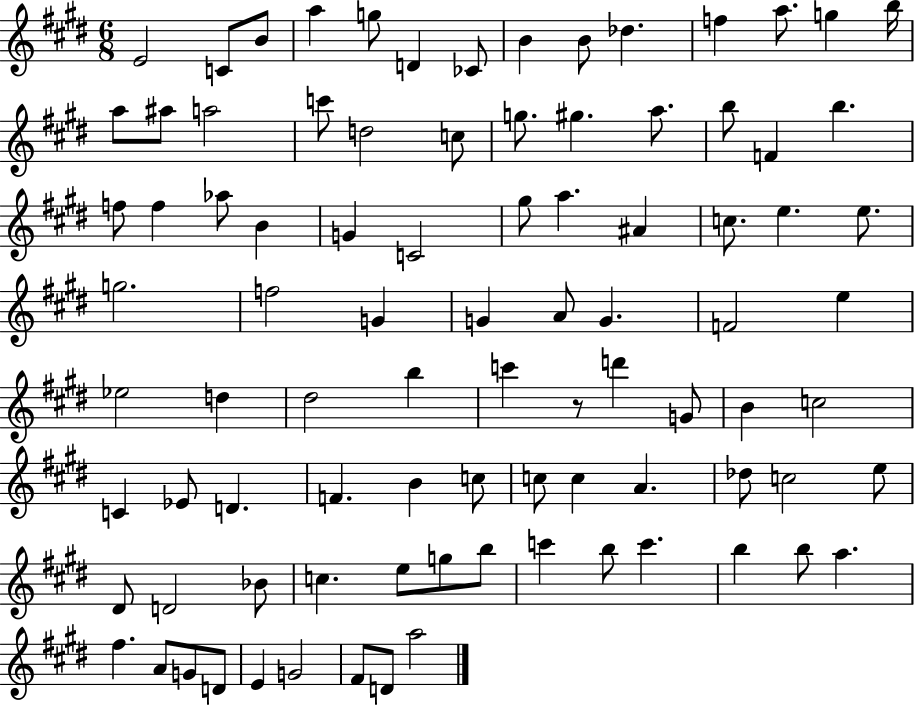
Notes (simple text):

E4/h C4/e B4/e A5/q G5/e D4/q Cb4/e B4/q B4/e Db5/q. F5/q A5/e. G5/q B5/s A5/e A#5/e A5/h C6/e D5/h C5/e G5/e. G#5/q. A5/e. B5/e F4/q B5/q. F5/e F5/q Ab5/e B4/q G4/q C4/h G#5/e A5/q. A#4/q C5/e. E5/q. E5/e. G5/h. F5/h G4/q G4/q A4/e G4/q. F4/h E5/q Eb5/h D5/q D#5/h B5/q C6/q R/e D6/q G4/e B4/q C5/h C4/q Eb4/e D4/q. F4/q. B4/q C5/e C5/e C5/q A4/q. Db5/e C5/h E5/e D#4/e D4/h Bb4/e C5/q. E5/e G5/e B5/e C6/q B5/e C6/q. B5/q B5/e A5/q. F#5/q. A4/e G4/e D4/e E4/q G4/h F#4/e D4/e A5/h